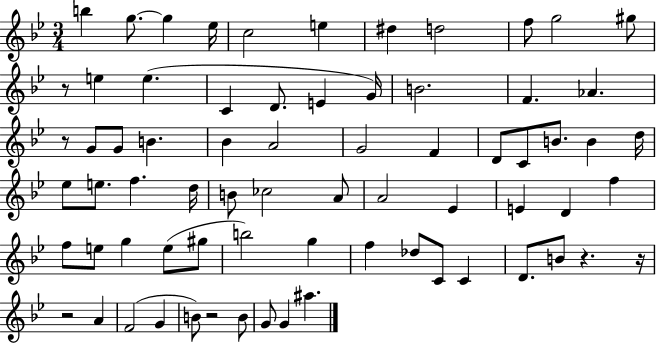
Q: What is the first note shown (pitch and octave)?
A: B5